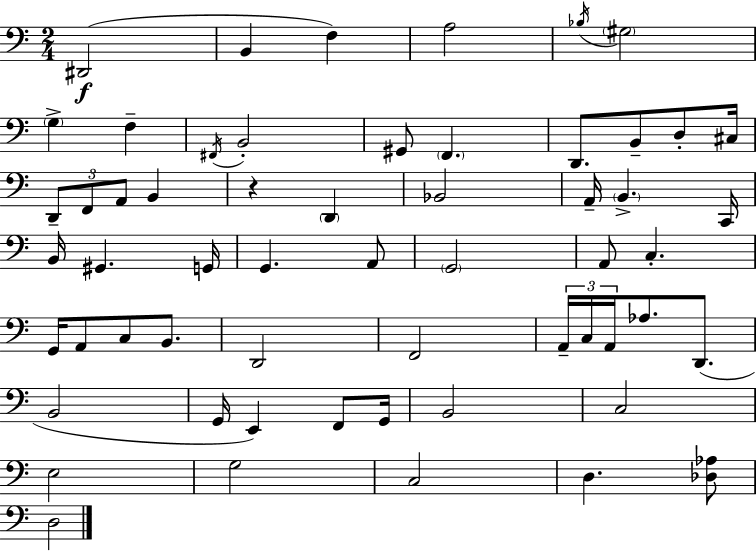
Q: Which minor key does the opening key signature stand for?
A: A minor